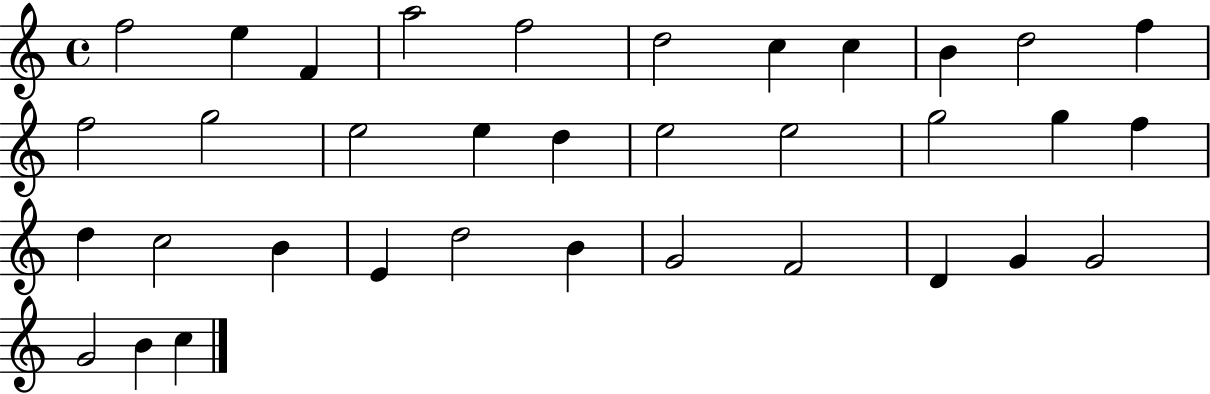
{
  \clef treble
  \time 4/4
  \defaultTimeSignature
  \key c \major
  f''2 e''4 f'4 | a''2 f''2 | d''2 c''4 c''4 | b'4 d''2 f''4 | \break f''2 g''2 | e''2 e''4 d''4 | e''2 e''2 | g''2 g''4 f''4 | \break d''4 c''2 b'4 | e'4 d''2 b'4 | g'2 f'2 | d'4 g'4 g'2 | \break g'2 b'4 c''4 | \bar "|."
}